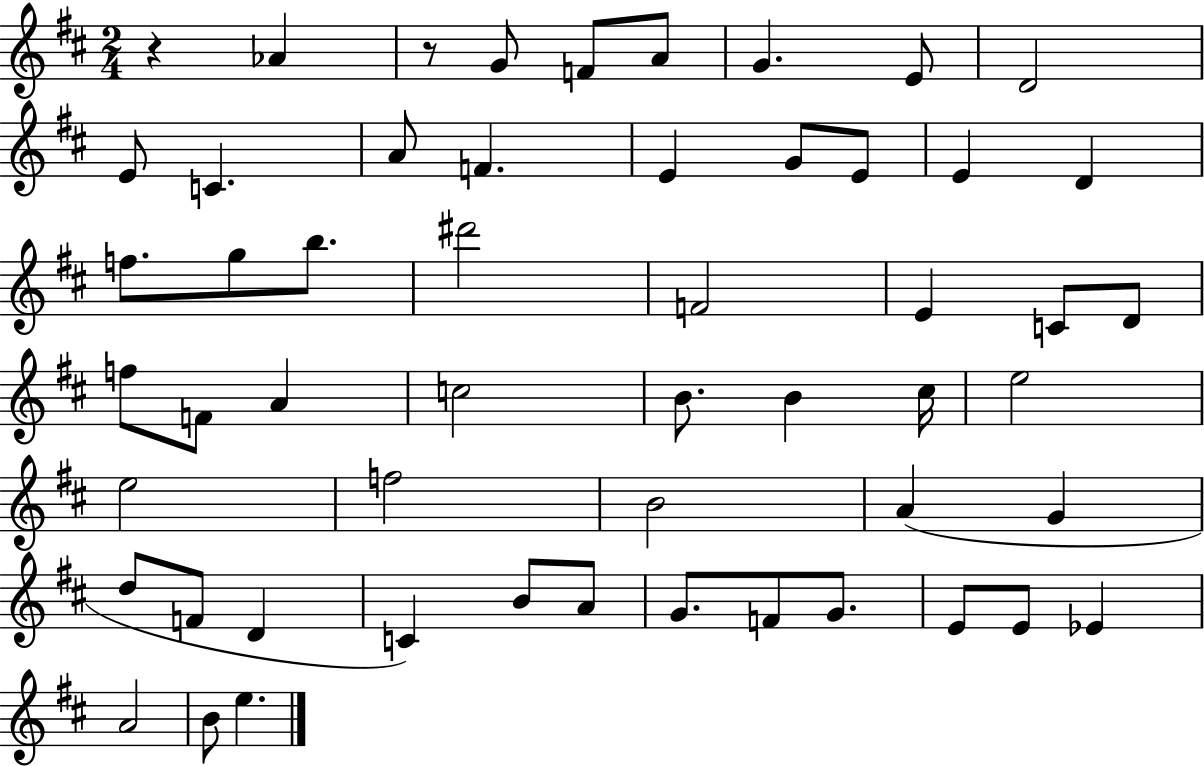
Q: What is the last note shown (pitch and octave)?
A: E5